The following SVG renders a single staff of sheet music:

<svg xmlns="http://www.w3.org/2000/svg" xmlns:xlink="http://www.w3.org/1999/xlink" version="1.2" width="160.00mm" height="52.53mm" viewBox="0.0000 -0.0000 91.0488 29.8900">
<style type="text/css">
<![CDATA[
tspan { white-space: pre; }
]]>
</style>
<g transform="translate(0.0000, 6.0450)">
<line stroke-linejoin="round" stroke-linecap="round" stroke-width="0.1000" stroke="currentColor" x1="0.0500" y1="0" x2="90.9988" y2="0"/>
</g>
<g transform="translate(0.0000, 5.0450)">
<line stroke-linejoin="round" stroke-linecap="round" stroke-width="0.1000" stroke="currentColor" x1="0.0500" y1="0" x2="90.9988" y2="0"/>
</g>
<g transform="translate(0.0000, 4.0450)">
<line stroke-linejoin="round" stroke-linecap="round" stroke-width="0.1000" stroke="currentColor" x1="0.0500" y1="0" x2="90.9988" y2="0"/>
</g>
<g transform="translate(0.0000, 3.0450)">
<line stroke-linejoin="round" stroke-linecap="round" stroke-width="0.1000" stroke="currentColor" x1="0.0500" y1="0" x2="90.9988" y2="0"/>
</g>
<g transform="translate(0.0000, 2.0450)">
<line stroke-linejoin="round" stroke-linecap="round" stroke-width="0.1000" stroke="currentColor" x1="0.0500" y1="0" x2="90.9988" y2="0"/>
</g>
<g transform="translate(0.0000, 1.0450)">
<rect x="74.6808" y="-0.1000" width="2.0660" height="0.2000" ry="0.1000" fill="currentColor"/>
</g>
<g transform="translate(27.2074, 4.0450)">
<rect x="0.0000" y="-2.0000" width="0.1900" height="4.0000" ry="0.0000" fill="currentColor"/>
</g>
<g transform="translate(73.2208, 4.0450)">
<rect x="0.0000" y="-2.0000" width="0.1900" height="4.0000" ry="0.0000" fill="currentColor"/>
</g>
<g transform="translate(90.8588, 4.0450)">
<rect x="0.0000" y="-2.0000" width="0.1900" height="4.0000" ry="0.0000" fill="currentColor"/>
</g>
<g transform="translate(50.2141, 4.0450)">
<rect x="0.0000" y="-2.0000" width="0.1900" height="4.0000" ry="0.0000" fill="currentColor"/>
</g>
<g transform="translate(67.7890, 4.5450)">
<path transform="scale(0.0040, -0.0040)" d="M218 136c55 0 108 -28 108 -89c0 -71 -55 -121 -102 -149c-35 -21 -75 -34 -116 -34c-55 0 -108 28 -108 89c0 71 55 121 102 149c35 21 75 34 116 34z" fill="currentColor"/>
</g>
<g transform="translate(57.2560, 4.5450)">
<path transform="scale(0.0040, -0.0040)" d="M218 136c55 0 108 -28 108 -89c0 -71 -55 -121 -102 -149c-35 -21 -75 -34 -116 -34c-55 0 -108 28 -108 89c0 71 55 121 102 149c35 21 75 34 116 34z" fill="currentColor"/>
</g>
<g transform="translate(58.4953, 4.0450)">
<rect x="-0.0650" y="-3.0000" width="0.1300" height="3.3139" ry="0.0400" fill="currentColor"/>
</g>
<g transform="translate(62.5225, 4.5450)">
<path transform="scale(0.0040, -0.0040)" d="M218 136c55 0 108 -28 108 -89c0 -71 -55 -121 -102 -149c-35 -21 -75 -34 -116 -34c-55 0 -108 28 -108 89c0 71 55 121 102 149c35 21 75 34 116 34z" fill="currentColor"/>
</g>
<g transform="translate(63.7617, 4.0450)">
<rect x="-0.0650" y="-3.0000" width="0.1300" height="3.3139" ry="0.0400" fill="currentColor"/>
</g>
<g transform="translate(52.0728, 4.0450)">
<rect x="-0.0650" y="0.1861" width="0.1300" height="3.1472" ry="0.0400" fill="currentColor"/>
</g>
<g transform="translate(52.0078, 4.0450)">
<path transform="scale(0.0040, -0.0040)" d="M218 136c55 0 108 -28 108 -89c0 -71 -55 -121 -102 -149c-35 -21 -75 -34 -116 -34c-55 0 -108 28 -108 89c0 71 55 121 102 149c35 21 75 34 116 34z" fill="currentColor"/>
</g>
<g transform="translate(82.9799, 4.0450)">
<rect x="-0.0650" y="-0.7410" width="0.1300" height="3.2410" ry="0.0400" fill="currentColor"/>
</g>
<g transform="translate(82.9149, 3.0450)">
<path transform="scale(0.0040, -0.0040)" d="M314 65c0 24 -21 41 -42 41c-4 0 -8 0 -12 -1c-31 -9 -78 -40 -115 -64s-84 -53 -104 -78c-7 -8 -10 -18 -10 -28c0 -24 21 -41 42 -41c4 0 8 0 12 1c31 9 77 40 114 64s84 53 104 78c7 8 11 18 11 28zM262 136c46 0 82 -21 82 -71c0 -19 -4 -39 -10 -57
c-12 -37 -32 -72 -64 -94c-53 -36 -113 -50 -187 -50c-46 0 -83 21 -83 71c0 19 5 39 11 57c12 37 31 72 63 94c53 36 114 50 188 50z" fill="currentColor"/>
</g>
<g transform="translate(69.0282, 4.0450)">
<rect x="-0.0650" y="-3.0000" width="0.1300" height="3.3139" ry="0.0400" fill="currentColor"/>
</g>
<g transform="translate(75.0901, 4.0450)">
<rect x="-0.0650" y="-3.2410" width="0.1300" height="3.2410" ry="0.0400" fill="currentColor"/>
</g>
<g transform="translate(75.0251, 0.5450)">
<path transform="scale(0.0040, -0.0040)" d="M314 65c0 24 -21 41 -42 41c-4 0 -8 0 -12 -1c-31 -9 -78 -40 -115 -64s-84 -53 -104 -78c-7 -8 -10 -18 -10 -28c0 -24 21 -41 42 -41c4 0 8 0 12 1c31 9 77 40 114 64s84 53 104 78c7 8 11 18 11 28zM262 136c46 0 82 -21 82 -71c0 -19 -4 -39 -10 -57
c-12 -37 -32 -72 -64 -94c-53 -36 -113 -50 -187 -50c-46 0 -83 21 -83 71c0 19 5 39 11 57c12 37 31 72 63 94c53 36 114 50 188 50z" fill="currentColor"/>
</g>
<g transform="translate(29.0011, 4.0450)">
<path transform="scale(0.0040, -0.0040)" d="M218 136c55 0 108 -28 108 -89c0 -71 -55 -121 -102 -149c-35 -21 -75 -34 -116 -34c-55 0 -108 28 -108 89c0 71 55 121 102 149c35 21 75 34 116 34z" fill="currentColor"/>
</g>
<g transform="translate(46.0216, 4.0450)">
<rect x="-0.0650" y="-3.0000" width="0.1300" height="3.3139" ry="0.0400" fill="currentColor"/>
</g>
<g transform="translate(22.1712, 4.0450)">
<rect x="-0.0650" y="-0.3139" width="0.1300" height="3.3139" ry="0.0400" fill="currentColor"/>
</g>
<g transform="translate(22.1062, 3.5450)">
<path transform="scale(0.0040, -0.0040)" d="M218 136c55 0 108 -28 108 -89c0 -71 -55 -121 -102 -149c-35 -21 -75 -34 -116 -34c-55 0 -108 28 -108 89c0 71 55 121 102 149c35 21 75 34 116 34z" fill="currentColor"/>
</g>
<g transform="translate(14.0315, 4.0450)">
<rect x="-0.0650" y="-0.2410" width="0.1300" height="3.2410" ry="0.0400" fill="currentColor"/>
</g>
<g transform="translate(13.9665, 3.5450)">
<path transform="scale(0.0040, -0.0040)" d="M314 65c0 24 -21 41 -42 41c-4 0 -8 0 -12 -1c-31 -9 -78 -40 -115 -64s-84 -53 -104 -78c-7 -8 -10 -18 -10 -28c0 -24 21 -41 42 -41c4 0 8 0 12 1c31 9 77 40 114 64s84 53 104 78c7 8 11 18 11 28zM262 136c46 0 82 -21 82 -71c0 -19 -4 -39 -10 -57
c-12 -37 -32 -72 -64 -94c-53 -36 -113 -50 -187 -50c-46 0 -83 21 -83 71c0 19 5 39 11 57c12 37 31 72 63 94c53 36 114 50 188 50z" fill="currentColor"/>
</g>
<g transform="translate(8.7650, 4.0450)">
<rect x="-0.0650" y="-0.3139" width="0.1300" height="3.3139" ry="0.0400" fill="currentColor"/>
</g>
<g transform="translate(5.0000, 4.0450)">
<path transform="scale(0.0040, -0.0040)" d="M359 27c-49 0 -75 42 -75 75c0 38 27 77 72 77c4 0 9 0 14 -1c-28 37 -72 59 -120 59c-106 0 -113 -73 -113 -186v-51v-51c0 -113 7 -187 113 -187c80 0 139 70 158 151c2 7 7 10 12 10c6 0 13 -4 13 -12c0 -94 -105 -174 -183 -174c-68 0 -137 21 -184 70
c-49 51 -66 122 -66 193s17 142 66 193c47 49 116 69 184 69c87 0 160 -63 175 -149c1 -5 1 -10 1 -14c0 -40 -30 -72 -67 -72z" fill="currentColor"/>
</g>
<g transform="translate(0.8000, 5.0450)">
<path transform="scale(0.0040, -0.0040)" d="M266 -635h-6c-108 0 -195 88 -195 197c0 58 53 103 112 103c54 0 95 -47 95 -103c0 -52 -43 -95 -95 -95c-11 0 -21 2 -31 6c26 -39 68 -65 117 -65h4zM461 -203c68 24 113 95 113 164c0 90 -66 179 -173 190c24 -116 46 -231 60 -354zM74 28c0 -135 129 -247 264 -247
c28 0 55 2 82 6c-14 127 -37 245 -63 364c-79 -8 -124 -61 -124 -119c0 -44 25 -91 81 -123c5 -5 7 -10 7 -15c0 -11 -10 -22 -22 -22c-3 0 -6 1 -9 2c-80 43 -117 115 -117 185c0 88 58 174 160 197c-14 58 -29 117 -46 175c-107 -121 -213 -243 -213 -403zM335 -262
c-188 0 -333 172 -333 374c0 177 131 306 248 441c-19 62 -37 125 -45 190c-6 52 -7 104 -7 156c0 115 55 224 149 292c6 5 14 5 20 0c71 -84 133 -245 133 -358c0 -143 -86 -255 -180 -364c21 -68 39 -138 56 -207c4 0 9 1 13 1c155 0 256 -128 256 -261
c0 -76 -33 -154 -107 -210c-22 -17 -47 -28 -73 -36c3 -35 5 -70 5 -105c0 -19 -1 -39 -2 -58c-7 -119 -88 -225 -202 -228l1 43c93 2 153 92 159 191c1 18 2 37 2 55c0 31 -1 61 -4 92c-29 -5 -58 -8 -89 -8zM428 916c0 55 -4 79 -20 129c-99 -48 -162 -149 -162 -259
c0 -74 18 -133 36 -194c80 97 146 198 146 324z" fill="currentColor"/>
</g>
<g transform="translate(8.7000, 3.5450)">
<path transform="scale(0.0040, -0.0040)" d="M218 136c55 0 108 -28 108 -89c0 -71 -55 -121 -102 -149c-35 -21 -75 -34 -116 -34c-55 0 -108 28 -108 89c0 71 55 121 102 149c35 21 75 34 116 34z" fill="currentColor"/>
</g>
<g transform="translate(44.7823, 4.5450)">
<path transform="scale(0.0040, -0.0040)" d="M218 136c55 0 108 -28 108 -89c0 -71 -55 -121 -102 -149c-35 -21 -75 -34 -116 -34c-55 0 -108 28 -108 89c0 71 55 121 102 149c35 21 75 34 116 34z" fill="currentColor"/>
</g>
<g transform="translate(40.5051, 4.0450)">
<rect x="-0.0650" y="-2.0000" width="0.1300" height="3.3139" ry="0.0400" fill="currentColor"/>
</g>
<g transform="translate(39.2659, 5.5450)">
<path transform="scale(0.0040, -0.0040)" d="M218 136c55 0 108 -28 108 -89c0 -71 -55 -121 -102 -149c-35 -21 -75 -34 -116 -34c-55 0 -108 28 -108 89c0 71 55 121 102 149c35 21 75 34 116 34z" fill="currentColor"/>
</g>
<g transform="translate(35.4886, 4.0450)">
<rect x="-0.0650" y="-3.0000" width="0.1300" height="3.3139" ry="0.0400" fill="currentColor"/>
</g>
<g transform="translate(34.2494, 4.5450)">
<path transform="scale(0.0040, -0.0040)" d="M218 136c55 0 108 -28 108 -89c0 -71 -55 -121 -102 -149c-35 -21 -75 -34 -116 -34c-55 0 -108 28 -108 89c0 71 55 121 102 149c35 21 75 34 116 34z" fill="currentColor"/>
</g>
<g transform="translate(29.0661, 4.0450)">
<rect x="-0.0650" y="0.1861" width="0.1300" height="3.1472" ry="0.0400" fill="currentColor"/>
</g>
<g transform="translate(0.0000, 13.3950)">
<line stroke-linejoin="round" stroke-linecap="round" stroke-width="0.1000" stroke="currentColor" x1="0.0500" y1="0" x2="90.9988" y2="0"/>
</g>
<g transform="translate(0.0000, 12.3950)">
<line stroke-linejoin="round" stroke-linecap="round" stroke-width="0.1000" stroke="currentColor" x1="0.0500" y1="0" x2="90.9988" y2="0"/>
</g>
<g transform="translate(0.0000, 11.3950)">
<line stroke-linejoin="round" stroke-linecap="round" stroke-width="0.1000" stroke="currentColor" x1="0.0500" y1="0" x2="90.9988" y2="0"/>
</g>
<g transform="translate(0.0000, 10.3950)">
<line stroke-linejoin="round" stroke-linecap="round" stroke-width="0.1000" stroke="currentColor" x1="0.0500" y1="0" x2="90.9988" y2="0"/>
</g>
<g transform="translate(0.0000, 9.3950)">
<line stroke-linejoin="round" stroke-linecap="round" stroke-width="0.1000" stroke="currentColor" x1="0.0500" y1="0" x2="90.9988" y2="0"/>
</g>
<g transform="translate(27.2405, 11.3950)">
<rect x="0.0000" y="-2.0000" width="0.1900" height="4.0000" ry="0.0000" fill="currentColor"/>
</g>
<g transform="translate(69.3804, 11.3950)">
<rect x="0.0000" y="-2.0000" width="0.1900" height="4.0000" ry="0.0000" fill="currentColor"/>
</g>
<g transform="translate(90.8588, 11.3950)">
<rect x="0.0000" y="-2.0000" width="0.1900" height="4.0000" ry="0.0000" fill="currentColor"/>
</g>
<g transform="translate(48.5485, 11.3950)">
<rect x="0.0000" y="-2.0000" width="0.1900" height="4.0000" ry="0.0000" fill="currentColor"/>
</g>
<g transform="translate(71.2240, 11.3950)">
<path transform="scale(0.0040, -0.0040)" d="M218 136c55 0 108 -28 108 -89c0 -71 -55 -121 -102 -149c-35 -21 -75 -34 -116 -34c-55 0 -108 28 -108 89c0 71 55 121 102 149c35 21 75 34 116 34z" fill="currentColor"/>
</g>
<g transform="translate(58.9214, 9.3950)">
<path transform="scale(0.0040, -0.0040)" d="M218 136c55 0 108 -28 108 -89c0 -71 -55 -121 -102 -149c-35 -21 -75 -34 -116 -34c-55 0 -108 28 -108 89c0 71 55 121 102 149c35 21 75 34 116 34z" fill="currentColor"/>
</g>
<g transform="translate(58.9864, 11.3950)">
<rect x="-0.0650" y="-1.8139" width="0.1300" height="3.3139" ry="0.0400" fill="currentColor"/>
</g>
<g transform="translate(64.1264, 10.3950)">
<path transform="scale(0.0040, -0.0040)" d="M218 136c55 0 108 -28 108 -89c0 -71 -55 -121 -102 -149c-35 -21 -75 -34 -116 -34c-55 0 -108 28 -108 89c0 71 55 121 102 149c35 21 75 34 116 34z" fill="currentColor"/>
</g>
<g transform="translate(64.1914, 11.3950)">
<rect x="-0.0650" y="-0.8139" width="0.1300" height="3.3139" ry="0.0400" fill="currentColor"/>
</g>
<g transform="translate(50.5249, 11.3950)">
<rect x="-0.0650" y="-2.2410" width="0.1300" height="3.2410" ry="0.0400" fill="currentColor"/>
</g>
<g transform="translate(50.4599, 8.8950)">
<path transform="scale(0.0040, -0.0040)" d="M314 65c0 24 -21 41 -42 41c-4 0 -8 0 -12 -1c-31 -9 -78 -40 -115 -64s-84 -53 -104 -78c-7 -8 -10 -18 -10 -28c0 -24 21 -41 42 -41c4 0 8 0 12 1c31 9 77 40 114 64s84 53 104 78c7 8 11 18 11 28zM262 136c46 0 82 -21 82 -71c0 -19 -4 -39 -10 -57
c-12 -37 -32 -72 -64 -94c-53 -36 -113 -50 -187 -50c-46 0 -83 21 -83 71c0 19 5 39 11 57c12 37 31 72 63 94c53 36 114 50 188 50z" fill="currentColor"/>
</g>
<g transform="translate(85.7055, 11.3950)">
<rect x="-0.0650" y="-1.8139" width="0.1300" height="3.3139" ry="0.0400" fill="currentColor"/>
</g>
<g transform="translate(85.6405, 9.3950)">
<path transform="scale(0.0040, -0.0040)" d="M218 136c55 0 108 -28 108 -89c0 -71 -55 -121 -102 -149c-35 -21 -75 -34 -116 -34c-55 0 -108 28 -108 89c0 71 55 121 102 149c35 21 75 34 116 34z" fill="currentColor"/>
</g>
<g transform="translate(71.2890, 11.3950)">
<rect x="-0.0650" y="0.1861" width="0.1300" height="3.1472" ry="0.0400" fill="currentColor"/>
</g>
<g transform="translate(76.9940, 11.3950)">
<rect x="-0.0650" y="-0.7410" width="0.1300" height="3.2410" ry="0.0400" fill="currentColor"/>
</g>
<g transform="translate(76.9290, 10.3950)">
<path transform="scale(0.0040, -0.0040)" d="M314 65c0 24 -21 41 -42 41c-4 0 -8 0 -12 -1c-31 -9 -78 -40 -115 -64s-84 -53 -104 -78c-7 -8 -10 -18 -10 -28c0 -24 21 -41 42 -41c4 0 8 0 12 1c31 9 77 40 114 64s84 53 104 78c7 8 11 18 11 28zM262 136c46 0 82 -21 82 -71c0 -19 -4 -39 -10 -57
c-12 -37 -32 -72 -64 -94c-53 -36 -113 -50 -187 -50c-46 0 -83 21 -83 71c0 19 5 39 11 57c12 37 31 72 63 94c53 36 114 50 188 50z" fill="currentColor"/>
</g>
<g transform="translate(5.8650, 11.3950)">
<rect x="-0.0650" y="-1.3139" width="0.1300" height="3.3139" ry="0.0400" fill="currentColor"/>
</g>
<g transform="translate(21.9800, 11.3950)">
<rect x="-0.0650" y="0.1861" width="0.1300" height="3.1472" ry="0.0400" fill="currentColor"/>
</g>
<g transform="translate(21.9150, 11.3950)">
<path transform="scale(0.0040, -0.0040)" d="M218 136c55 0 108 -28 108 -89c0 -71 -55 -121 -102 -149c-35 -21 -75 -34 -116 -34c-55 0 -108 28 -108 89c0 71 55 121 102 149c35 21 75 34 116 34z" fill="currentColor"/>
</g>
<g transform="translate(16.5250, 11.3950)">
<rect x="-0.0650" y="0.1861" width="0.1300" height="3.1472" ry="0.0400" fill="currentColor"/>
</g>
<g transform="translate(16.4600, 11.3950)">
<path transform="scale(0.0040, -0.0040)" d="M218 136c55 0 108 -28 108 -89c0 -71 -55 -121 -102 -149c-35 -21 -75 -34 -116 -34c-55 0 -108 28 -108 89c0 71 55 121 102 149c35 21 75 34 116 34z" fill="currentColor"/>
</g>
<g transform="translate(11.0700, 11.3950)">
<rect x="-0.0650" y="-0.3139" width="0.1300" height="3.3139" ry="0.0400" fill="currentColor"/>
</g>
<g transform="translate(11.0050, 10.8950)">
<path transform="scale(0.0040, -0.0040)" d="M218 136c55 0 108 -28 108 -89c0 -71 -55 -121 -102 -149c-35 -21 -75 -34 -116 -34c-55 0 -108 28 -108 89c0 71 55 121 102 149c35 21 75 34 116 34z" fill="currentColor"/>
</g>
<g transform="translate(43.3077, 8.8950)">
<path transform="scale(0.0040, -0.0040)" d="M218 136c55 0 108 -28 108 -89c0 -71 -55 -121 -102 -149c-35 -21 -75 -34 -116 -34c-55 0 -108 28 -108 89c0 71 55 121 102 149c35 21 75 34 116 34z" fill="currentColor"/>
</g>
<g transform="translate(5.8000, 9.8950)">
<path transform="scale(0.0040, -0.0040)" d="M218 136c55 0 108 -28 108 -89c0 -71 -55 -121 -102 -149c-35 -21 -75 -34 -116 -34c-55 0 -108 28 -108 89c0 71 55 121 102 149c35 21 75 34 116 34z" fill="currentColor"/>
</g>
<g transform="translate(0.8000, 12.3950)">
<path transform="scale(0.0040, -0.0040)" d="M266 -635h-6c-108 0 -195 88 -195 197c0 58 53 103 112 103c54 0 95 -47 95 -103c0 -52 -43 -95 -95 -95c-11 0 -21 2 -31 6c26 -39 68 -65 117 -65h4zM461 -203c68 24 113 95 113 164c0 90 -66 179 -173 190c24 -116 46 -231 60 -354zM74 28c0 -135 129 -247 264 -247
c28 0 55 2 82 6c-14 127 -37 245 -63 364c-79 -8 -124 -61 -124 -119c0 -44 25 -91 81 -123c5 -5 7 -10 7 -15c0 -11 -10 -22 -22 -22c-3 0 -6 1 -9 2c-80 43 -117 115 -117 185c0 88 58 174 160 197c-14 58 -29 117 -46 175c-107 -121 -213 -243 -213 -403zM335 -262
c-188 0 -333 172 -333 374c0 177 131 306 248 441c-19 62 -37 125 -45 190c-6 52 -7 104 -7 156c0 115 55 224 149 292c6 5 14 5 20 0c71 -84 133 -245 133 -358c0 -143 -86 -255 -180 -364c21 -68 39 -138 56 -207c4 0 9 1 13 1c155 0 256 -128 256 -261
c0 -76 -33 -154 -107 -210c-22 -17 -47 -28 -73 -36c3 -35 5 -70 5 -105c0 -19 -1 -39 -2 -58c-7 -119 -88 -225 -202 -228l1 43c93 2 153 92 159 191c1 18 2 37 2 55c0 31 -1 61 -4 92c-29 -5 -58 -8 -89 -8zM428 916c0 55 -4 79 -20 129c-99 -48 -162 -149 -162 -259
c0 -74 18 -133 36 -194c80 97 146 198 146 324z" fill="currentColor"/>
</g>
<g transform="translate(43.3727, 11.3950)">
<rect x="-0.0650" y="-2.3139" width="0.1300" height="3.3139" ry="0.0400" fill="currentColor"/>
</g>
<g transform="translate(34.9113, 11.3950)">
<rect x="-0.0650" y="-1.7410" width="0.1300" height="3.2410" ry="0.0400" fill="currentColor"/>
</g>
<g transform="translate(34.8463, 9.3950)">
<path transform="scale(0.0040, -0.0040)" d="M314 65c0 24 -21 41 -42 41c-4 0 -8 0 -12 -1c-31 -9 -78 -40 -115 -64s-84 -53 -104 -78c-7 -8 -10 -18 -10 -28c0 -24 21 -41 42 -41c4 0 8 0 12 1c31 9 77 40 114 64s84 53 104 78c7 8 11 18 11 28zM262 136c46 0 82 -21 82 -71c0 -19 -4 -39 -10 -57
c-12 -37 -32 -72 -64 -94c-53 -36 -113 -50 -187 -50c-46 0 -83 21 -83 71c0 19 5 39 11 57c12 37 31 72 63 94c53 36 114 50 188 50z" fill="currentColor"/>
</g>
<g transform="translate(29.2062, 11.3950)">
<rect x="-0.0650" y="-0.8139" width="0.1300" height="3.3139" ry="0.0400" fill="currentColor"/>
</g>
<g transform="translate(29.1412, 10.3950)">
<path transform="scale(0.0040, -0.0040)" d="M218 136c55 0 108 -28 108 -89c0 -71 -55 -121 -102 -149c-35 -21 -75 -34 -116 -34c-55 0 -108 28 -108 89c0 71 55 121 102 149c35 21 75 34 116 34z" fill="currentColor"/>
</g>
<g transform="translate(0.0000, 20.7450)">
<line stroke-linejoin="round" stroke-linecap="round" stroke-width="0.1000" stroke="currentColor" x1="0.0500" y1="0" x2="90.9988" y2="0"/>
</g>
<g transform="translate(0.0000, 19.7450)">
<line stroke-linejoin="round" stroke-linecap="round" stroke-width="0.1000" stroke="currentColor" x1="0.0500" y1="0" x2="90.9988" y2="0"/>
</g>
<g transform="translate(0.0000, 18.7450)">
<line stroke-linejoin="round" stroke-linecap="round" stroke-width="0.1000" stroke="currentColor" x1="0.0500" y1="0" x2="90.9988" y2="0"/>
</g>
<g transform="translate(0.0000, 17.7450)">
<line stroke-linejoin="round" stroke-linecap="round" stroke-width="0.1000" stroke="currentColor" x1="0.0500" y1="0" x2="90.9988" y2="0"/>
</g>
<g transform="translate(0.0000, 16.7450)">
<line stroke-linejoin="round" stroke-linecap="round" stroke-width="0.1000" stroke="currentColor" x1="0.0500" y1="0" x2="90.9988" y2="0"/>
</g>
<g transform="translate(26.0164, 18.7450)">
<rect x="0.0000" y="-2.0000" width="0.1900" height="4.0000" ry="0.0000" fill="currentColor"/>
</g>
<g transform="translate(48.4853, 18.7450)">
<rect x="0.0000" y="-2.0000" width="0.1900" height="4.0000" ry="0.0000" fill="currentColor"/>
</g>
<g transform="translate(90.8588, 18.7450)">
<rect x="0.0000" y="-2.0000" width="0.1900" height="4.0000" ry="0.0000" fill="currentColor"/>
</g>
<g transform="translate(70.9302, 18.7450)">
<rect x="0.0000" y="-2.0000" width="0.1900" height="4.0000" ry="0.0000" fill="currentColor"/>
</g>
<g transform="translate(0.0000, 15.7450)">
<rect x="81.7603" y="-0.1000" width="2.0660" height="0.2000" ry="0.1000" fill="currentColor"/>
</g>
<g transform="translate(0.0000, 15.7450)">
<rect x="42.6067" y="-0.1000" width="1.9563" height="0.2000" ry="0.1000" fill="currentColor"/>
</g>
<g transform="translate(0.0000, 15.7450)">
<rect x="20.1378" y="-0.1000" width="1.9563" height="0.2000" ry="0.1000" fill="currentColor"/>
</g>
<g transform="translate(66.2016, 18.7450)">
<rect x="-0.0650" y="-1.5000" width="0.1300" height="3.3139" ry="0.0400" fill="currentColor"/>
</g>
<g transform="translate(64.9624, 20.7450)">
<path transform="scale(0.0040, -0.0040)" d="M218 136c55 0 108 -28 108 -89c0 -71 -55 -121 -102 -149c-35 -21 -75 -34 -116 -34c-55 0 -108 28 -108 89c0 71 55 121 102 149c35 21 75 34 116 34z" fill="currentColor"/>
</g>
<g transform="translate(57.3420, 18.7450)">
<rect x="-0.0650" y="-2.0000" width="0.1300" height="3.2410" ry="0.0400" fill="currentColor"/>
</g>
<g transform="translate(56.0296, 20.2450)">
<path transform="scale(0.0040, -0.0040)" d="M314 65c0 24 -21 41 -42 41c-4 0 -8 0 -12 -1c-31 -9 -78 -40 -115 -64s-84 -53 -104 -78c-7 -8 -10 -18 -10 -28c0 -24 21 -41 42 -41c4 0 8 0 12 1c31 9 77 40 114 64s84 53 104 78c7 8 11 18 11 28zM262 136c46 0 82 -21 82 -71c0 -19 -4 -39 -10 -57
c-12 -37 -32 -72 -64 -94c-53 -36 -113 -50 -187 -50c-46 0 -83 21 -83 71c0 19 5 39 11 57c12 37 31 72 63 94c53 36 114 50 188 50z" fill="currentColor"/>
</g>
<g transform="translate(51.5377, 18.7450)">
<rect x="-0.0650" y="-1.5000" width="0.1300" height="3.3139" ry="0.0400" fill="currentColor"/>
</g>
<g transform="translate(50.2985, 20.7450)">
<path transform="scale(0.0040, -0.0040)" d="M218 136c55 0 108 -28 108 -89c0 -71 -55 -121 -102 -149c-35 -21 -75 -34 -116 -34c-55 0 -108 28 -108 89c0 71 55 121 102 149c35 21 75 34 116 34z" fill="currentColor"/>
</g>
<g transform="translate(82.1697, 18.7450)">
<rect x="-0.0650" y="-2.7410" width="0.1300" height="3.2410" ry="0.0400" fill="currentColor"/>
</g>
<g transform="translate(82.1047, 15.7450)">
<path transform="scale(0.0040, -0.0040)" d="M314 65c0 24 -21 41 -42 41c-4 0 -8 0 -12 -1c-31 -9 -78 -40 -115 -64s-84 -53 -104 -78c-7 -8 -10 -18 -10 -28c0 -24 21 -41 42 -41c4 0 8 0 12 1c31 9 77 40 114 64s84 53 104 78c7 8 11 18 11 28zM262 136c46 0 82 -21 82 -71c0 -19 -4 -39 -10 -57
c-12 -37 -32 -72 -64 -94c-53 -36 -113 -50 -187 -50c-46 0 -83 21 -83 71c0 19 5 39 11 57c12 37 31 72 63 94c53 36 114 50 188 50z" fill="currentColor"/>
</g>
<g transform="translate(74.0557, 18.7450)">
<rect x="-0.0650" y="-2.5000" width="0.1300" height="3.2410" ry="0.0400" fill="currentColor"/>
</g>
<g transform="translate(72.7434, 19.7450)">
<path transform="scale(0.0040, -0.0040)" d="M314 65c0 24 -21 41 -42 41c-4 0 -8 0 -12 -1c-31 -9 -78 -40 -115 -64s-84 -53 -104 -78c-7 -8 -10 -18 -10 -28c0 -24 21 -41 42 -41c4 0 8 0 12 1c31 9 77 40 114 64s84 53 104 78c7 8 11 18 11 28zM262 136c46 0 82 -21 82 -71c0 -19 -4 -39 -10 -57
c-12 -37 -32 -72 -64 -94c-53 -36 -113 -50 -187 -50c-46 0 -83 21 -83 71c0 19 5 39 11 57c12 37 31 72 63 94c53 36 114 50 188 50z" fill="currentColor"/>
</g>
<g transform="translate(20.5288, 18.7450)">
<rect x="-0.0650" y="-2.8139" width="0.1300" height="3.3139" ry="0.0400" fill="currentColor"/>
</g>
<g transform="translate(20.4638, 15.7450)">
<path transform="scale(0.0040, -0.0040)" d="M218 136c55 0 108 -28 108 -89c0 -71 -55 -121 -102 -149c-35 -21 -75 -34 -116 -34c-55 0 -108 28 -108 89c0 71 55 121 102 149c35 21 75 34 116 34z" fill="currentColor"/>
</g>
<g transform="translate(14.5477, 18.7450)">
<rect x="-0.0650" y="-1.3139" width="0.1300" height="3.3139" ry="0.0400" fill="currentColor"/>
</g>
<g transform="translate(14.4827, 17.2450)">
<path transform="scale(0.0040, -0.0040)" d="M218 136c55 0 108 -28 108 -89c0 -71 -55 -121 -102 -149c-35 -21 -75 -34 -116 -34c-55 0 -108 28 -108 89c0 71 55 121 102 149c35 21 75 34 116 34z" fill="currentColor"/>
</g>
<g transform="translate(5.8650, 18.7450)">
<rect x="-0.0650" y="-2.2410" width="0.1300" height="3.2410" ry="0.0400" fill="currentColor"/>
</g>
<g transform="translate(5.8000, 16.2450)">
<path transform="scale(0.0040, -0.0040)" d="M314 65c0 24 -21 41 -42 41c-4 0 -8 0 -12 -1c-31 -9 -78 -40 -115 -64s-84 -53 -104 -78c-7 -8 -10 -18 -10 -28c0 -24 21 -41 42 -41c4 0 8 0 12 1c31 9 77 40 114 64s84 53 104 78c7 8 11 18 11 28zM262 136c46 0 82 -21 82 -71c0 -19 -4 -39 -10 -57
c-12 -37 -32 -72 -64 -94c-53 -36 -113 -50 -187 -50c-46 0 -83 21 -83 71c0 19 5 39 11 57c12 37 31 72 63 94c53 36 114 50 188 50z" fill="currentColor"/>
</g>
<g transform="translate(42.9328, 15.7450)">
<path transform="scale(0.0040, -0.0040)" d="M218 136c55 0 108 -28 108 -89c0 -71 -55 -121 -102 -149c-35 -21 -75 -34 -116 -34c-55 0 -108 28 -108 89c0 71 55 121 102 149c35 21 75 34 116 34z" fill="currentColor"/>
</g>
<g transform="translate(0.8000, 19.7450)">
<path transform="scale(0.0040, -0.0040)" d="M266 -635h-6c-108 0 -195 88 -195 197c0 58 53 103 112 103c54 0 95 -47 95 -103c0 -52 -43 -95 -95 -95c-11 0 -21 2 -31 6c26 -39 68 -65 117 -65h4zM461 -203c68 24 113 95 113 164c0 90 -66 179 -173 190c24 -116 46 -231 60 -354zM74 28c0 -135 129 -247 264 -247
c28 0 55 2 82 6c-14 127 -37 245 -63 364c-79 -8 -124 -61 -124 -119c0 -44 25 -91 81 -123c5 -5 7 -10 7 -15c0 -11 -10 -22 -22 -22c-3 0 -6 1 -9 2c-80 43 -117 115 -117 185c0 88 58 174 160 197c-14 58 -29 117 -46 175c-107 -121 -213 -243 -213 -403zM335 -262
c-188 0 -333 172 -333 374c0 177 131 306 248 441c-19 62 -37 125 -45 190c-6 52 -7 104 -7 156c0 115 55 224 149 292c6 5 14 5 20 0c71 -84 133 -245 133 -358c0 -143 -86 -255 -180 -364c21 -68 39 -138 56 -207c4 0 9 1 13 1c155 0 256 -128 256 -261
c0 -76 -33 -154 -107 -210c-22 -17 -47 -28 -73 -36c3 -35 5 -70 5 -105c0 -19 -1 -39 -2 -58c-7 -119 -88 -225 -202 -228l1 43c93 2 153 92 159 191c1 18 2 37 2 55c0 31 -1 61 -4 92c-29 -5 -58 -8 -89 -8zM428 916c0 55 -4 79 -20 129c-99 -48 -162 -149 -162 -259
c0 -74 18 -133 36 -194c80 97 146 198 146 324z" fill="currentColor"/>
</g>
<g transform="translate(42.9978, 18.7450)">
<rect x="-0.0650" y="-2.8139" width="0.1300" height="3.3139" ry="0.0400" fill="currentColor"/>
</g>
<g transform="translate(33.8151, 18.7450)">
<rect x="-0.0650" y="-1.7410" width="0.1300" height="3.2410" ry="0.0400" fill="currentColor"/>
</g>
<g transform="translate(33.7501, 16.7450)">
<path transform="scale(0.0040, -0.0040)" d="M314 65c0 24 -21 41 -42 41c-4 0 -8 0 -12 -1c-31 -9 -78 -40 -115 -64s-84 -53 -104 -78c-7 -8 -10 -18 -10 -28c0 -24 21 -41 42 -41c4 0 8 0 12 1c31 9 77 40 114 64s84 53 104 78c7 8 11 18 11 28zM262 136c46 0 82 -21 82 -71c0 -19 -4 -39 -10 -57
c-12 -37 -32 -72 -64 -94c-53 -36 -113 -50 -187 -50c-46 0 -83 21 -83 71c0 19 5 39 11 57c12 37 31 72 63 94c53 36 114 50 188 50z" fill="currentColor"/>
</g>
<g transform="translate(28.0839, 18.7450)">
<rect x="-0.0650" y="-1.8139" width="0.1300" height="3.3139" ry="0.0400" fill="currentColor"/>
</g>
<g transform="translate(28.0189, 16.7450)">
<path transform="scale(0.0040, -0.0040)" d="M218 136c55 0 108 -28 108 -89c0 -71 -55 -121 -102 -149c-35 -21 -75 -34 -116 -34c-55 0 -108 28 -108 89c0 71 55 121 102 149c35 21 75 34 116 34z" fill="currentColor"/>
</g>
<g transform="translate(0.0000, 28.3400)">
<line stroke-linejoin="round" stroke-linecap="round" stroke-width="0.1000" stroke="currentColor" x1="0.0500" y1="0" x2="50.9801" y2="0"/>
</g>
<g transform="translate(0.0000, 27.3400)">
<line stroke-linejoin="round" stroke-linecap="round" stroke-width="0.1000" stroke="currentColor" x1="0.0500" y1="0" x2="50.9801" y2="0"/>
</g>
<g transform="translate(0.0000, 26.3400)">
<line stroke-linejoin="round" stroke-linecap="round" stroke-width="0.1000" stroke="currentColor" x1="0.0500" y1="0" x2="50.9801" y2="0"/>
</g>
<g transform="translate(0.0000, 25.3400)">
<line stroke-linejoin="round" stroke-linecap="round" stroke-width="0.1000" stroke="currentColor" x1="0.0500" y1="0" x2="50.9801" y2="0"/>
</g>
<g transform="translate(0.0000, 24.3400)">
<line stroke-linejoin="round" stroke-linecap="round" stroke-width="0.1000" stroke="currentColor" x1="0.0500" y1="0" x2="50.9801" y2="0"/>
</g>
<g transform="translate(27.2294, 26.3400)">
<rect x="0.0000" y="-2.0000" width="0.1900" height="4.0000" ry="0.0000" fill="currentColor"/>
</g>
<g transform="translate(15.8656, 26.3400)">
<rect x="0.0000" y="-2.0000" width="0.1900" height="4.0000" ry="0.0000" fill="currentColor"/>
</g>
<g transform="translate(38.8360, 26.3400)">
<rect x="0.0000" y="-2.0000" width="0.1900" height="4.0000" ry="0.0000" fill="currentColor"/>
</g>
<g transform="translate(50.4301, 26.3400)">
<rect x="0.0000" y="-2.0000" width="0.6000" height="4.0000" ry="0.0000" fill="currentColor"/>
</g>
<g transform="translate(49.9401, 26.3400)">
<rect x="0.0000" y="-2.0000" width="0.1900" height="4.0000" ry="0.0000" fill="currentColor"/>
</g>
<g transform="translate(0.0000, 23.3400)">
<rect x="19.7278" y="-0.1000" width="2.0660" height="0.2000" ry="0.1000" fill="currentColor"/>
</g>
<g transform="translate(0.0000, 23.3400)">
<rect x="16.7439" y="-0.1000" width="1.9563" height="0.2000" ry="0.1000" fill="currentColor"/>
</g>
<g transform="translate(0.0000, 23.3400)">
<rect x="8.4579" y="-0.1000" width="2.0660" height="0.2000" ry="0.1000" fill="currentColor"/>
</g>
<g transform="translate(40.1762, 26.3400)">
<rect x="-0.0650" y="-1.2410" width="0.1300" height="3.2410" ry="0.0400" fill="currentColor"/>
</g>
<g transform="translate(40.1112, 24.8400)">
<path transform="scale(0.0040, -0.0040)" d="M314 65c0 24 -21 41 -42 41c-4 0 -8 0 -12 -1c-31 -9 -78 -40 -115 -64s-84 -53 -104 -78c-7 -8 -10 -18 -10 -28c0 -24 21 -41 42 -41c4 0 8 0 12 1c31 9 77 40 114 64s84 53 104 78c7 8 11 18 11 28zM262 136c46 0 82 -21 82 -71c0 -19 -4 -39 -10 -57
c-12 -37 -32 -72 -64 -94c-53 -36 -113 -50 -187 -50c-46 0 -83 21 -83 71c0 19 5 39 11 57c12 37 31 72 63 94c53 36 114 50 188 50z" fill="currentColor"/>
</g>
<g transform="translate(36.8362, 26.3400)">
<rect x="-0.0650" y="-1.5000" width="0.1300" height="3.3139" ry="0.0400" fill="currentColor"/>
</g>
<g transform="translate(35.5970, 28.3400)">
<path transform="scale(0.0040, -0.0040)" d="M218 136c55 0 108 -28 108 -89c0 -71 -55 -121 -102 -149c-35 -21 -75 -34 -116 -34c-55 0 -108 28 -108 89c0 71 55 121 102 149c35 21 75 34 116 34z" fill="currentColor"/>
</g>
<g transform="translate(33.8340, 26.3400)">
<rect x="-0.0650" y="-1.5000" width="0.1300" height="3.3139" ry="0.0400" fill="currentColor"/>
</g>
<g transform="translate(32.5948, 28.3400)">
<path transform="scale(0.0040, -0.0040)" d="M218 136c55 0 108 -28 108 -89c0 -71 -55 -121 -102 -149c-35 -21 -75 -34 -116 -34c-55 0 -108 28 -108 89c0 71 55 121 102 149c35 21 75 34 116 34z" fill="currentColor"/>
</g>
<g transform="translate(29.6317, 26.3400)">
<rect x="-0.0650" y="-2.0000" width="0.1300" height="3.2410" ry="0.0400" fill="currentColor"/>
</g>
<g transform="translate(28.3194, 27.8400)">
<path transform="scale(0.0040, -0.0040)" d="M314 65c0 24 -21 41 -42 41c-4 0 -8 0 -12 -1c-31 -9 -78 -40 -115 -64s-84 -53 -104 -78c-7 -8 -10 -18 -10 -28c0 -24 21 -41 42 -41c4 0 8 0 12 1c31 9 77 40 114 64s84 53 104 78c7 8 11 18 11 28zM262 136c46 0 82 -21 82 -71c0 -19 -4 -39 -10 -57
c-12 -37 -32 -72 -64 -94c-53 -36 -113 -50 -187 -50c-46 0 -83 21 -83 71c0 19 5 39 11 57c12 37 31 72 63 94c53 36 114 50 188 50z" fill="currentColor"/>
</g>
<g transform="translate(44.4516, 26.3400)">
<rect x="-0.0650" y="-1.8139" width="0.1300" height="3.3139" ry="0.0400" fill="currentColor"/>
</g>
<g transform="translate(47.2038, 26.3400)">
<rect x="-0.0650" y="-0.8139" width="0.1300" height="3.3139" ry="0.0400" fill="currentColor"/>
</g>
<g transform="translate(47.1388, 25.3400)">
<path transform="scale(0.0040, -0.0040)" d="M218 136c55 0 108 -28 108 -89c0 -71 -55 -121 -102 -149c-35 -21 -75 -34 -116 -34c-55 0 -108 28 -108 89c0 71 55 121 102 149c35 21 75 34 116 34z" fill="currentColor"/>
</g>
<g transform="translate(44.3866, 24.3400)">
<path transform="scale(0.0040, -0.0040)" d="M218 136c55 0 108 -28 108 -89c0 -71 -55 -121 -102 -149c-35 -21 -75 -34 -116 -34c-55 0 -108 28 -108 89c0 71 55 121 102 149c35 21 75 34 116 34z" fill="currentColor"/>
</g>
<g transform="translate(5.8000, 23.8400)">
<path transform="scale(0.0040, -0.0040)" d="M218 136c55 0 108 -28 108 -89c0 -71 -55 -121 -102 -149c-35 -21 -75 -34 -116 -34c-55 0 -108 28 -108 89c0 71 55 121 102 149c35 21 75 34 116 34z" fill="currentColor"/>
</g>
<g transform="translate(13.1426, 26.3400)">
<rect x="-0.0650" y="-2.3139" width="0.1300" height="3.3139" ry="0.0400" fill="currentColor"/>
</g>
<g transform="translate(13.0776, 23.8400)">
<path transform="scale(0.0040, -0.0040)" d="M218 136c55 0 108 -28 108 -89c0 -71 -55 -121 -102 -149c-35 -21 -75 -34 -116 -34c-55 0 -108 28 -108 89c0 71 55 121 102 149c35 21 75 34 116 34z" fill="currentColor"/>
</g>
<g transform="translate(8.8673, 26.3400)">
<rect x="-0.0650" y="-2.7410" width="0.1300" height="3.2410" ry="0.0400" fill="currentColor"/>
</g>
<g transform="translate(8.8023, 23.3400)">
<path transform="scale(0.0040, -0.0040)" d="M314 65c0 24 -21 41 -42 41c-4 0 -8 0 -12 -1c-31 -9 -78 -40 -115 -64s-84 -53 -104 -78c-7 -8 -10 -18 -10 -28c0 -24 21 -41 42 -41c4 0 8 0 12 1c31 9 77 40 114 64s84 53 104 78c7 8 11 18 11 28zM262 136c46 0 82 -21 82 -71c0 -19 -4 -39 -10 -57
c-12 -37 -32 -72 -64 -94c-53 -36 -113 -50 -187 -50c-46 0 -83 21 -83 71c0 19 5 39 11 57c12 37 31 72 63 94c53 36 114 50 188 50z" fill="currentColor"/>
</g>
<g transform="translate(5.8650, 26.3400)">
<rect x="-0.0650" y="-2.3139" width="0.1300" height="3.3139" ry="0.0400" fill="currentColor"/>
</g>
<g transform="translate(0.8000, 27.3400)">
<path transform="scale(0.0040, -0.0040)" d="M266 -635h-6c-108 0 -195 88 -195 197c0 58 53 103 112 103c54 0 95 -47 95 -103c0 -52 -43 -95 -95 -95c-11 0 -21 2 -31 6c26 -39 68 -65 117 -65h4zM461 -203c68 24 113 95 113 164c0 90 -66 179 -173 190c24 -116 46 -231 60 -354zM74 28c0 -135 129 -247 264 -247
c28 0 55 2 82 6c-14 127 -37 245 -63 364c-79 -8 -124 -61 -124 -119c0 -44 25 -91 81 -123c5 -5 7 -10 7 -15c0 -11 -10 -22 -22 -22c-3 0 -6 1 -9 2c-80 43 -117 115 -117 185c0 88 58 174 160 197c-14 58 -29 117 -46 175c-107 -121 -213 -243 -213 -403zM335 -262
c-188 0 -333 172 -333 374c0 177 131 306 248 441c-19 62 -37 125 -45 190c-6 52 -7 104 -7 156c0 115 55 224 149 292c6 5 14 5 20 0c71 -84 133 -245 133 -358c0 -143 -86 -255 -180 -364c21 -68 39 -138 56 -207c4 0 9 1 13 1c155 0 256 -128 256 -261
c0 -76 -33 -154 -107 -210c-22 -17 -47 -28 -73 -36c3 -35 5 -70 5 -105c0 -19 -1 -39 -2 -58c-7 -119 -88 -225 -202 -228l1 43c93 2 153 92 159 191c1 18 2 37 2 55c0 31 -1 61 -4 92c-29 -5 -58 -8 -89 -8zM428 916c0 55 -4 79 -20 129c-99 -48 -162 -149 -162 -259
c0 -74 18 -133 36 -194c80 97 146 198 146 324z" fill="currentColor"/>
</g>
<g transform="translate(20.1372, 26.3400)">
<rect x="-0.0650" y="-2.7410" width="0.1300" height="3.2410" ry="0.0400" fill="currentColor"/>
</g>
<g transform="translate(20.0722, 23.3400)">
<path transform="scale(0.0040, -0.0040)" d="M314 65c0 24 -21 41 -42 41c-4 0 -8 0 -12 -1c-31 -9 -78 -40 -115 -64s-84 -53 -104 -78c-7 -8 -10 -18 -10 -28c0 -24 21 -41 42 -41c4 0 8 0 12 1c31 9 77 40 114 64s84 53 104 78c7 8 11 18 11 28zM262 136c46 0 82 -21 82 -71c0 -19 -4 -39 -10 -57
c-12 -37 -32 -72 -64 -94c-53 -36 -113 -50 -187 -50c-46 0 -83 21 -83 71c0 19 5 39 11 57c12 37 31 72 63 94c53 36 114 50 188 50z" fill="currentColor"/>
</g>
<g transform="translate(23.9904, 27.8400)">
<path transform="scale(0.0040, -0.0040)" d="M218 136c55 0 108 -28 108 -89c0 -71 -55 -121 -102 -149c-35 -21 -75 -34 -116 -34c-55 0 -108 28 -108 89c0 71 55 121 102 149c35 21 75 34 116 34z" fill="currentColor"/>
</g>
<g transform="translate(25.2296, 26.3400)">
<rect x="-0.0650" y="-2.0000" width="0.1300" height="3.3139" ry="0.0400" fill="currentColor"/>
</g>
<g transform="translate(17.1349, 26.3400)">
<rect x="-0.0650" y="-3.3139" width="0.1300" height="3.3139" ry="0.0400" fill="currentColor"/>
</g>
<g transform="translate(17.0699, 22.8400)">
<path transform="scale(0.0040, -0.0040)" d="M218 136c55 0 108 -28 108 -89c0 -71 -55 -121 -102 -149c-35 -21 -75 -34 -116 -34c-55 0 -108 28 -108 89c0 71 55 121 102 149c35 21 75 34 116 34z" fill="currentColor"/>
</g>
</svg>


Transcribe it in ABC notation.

X:1
T:
M:C
L:1/8
K:C
c2 c4 c2 | B2 A2 F2 A2 | B2 A2 A2 A2 | b4 d4 |
e2 c2 B2 B2 | d2 f4 g2 | g4 f2 d2 | B2 d4 f2 |
g4 e2 a2 | f2 f4 a2 | E2 F4 E2 | G4 a4 |
g2 a4 g2 | b2 a4 F2 | F4 E2 E2 | e4 f2 d2 |]